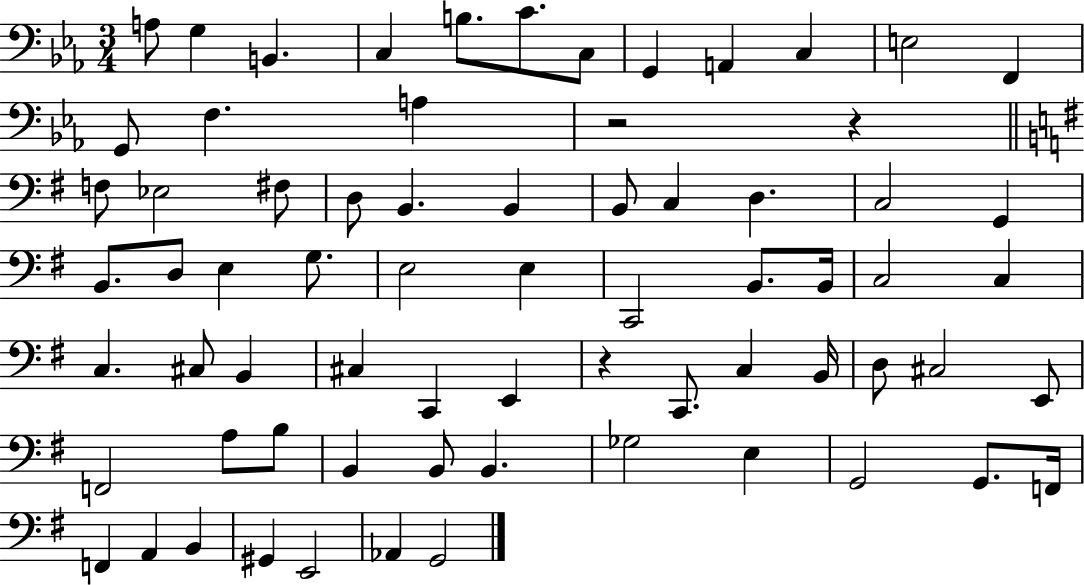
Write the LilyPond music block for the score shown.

{
  \clef bass
  \numericTimeSignature
  \time 3/4
  \key ees \major
  a8 g4 b,4. | c4 b8. c'8. c8 | g,4 a,4 c4 | e2 f,4 | \break g,8 f4. a4 | r2 r4 | \bar "||" \break \key e \minor f8 ees2 fis8 | d8 b,4. b,4 | b,8 c4 d4. | c2 g,4 | \break b,8. d8 e4 g8. | e2 e4 | c,2 b,8. b,16 | c2 c4 | \break c4. cis8 b,4 | cis4 c,4 e,4 | r4 c,8. c4 b,16 | d8 cis2 e,8 | \break f,2 a8 b8 | b,4 b,8 b,4. | ges2 e4 | g,2 g,8. f,16 | \break f,4 a,4 b,4 | gis,4 e,2 | aes,4 g,2 | \bar "|."
}